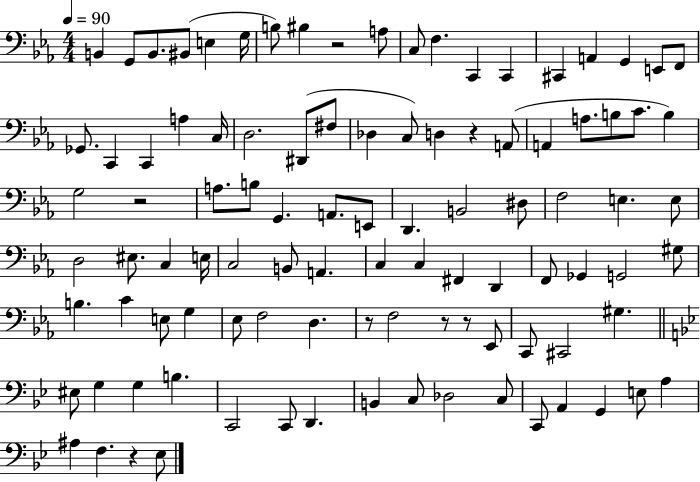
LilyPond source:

{
  \clef bass
  \numericTimeSignature
  \time 4/4
  \key ees \major
  \tempo 4 = 90
  b,4 g,8 b,8. bis,8( e4 g16 | b8) bis4 r2 a8 | c8 f4. c,4 c,4 | cis,4 a,4 g,4 e,8 f,8 | \break ges,8. c,4 c,4 a4 c16 | d2. dis,8( fis8 | des4 c8) d4 r4 a,8( | a,4 a8. b8 c'8. b4) | \break g2 r2 | a8. b8 g,4. a,8. e,8 | d,4. b,2 dis8 | f2 e4. e8 | \break d2 eis8. c4 e16 | c2 b,8 a,4. | c4 c4 fis,4 d,4 | f,8 ges,4 g,2 gis8 | \break b4. c'4 e8 g4 | ees8 f2 d4. | r8 f2 r8 r8 ees,8 | c,8 cis,2 gis4. | \break \bar "||" \break \key g \minor eis8 g4 g4 b4. | c,2 c,8 d,4. | b,4 c8 des2 c8 | c,8 a,4 g,4 e8 a4 | \break ais4 f4. r4 ees8 | \bar "|."
}